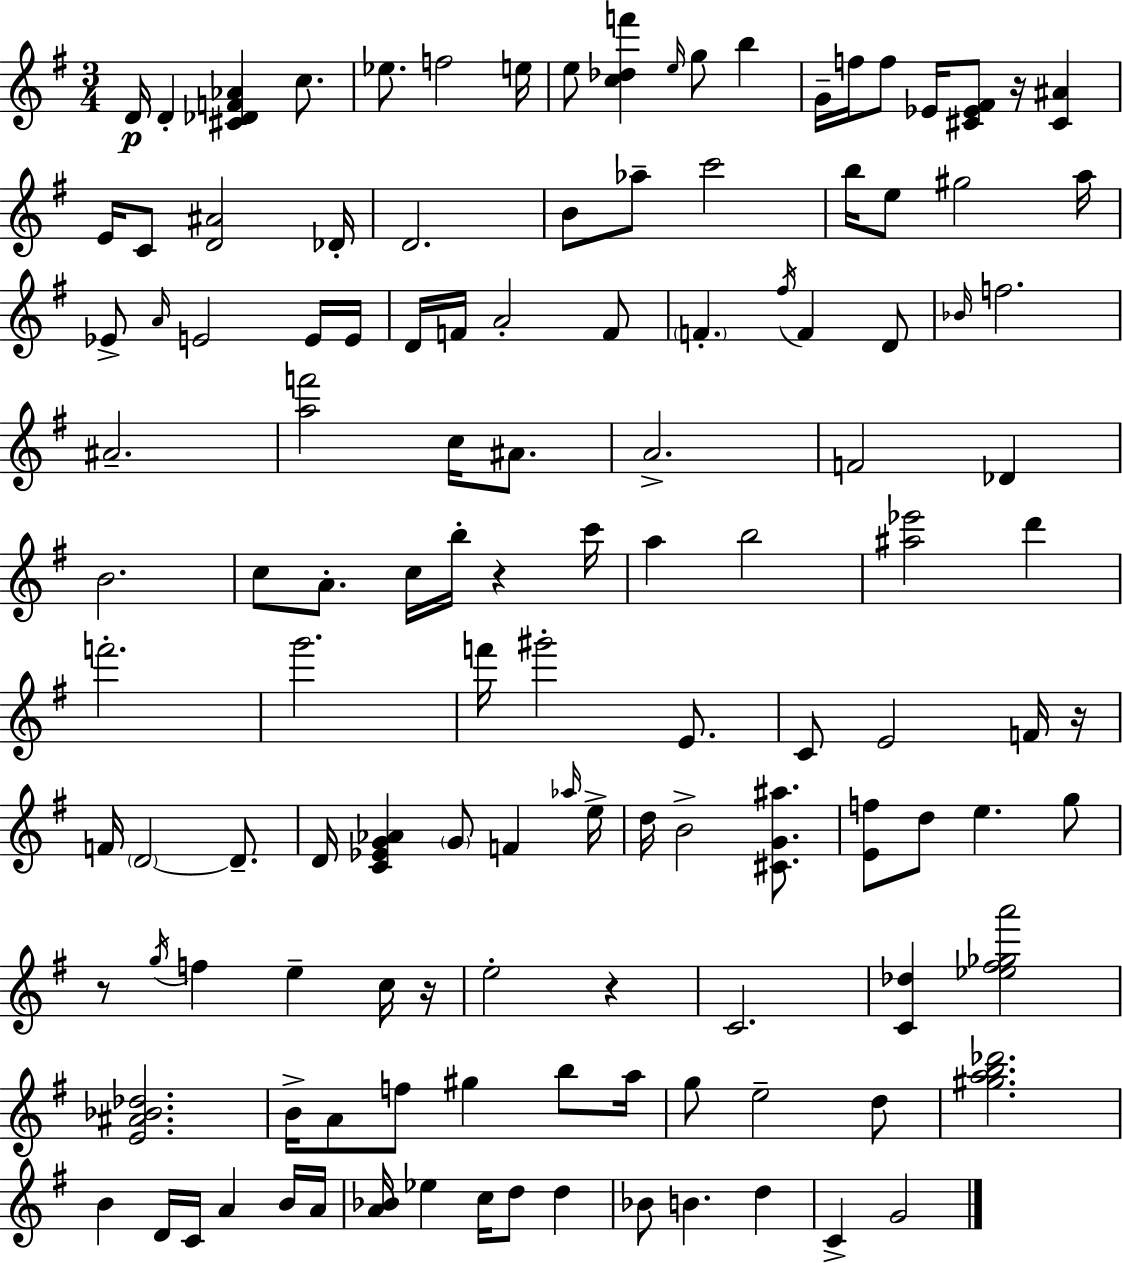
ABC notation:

X:1
T:
M:3/4
L:1/8
K:Em
!p!D/2 .D2 [^C_D=F_A]2 =c3/2 | _e3/2 =f4 =e/2 | e [c_d=f']2 {e/2} g b2 | !tenuto!G/2 =f/2 =f _E/2 [^C_E^F] z/2 [^C^A]2 |
E/2 C [D^A]4 ._D/2 | D6 | B !tenuto!_a c'4 | b/2 e ^g4 a/2 |
!accent!_E {A/2} =E4 =E/2 =E/2 | D/2 =F/2 .A4 =F | .=F3 {/^f/2} =F2 D | {_B/2} =f6 |
!tenuto!^A6 | [a=f']4 c/2 ^A3/2 | !accent!A6 | =F4 _D2 |
B6 | c .A3/2 c/2 .b/2 z2 c'/2 | a2 b4 | [^a_e']4 d'2 |
.=f'6 | g'6 | =f'/2 .^g'4 E3/2 | C E4 =F/2 z/2 |
=F/2 D4- !tenuto!D3/2 | D/2 [C_EG_A]2 G =F2 {_a/2} !accent!=e/2 | d/2 !accent!B4 [^CG^a]3/2 | [E=f] d e3 g |
z {/g/2} =f2 !tenuto!e2 c/2 z/2 | .e4 z2 | C6 | [C_d]2 [_ef_ga']4 |
[E^A_B_d]6 | !accent!B/2 A =f ^g2 b a/2 | g !tenuto!e4 d | [^gab_d']6 |
B2 D/2 C/2 A2 B/2 A/2 | [A_B]/2 _e2 c/2 d d2 | _B =B3 d2 | !accent!C2 G4 |]